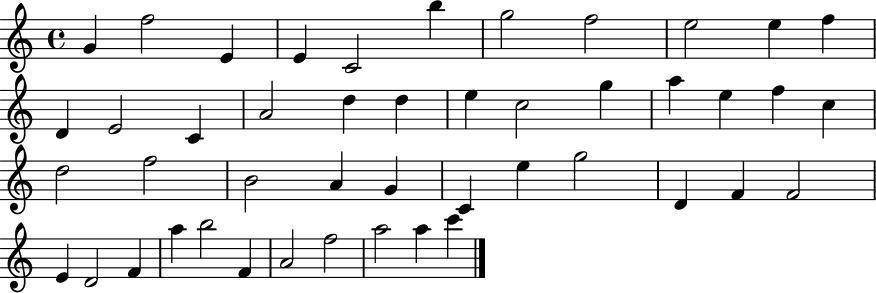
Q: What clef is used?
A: treble